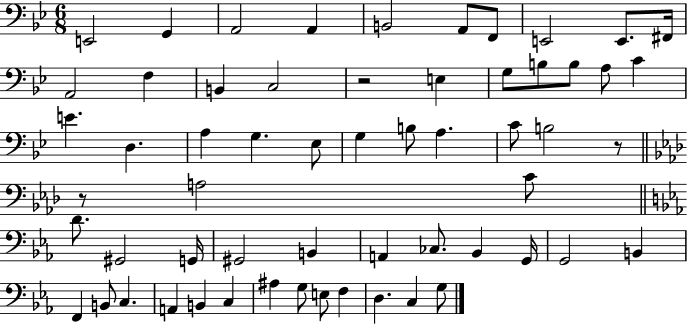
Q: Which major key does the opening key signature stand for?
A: Bb major